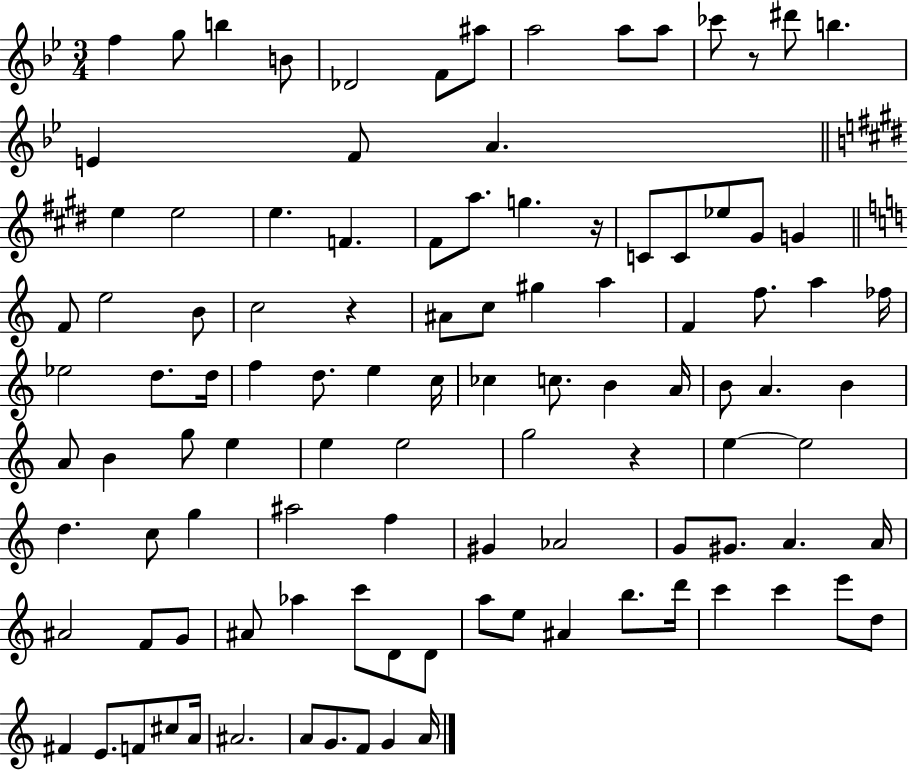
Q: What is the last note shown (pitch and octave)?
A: A4